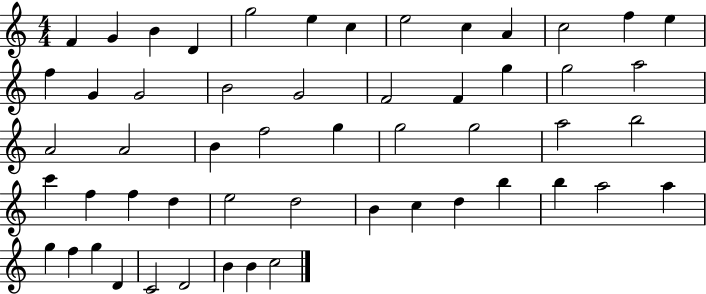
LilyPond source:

{
  \clef treble
  \numericTimeSignature
  \time 4/4
  \key c \major
  f'4 g'4 b'4 d'4 | g''2 e''4 c''4 | e''2 c''4 a'4 | c''2 f''4 e''4 | \break f''4 g'4 g'2 | b'2 g'2 | f'2 f'4 g''4 | g''2 a''2 | \break a'2 a'2 | b'4 f''2 g''4 | g''2 g''2 | a''2 b''2 | \break c'''4 f''4 f''4 d''4 | e''2 d''2 | b'4 c''4 d''4 b''4 | b''4 a''2 a''4 | \break g''4 f''4 g''4 d'4 | c'2 d'2 | b'4 b'4 c''2 | \bar "|."
}